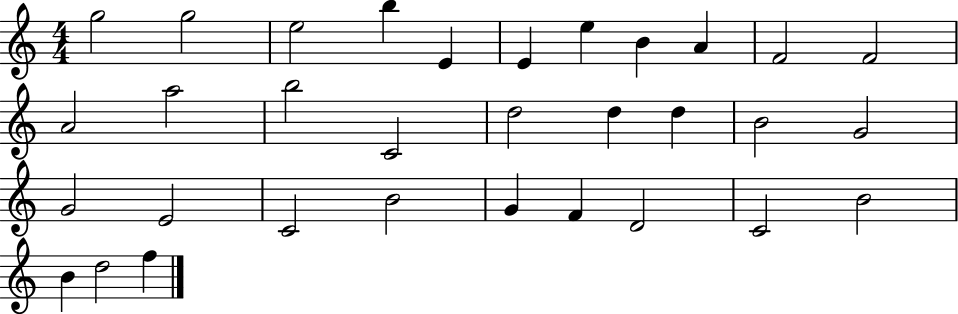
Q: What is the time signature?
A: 4/4